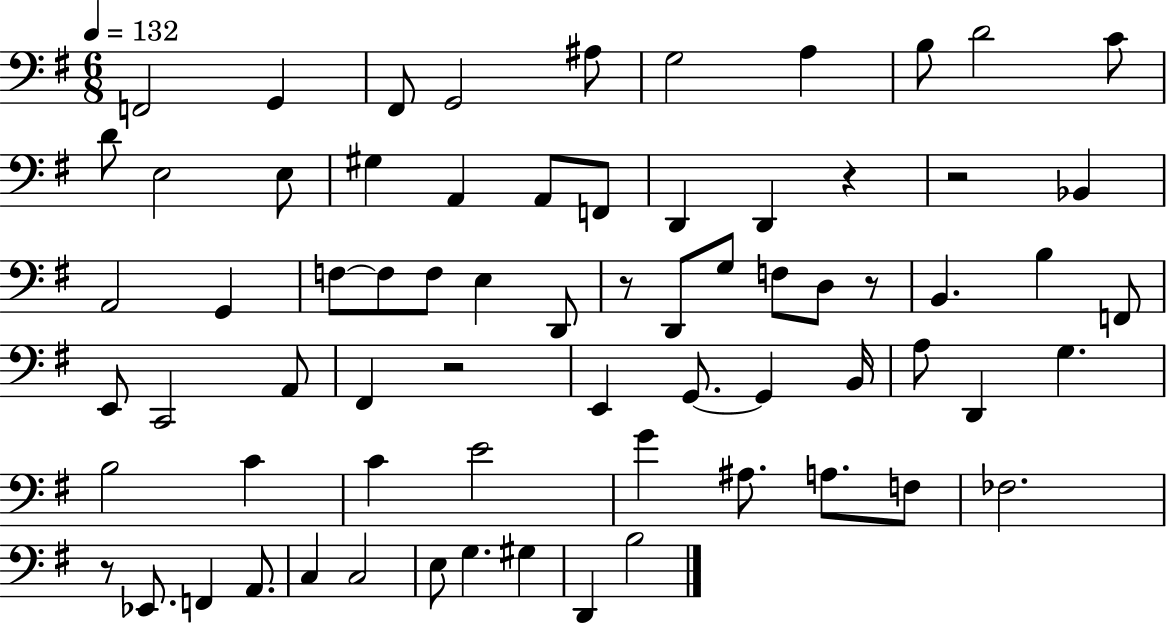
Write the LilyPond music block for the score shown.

{
  \clef bass
  \numericTimeSignature
  \time 6/8
  \key g \major
  \tempo 4 = 132
  f,2 g,4 | fis,8 g,2 ais8 | g2 a4 | b8 d'2 c'8 | \break d'8 e2 e8 | gis4 a,4 a,8 f,8 | d,4 d,4 r4 | r2 bes,4 | \break a,2 g,4 | f8~ f8 f8 e4 d,8 | r8 d,8 g8 f8 d8 r8 | b,4. b4 f,8 | \break e,8 c,2 a,8 | fis,4 r2 | e,4 g,8.~ g,4 b,16 | a8 d,4 g4. | \break b2 c'4 | c'4 e'2 | g'4 ais8. a8. f8 | fes2. | \break r8 ees,8. f,4 a,8. | c4 c2 | e8 g4. gis4 | d,4 b2 | \break \bar "|."
}